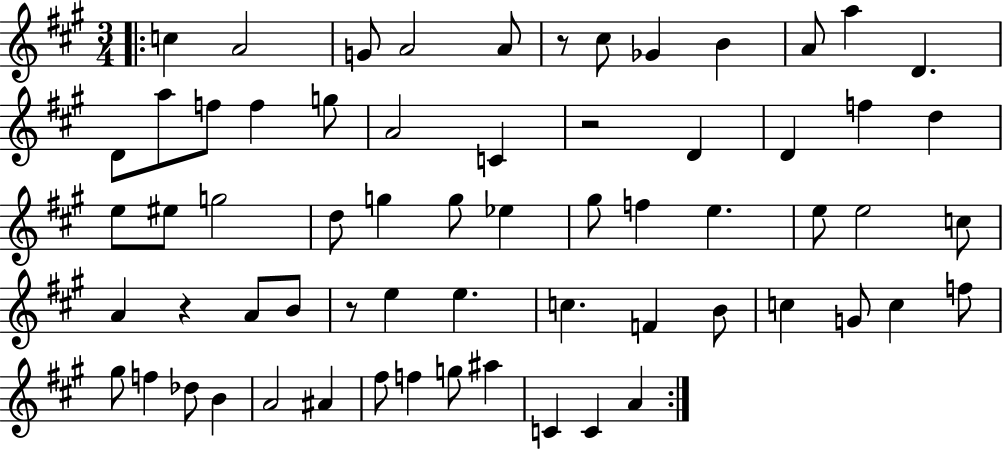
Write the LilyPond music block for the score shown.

{
  \clef treble
  \numericTimeSignature
  \time 3/4
  \key a \major
  \repeat volta 2 { \bar ".|:" c''4 a'2 | g'8 a'2 a'8 | r8 cis''8 ges'4 b'4 | a'8 a''4 d'4. | \break d'8 a''8 f''8 f''4 g''8 | a'2 c'4 | r2 d'4 | d'4 f''4 d''4 | \break e''8 eis''8 g''2 | d''8 g''4 g''8 ees''4 | gis''8 f''4 e''4. | e''8 e''2 c''8 | \break a'4 r4 a'8 b'8 | r8 e''4 e''4. | c''4. f'4 b'8 | c''4 g'8 c''4 f''8 | \break gis''8 f''4 des''8 b'4 | a'2 ais'4 | fis''8 f''4 g''8 ais''4 | c'4 c'4 a'4 | \break }
}